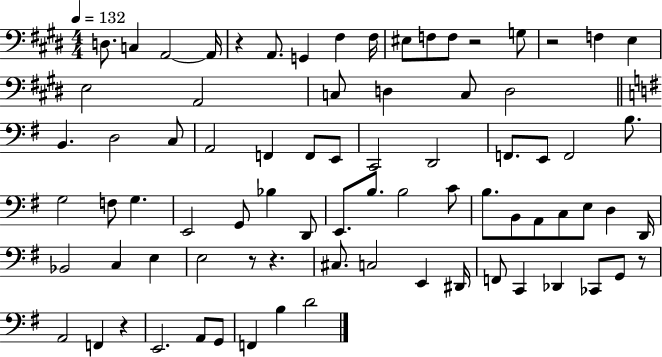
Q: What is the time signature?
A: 4/4